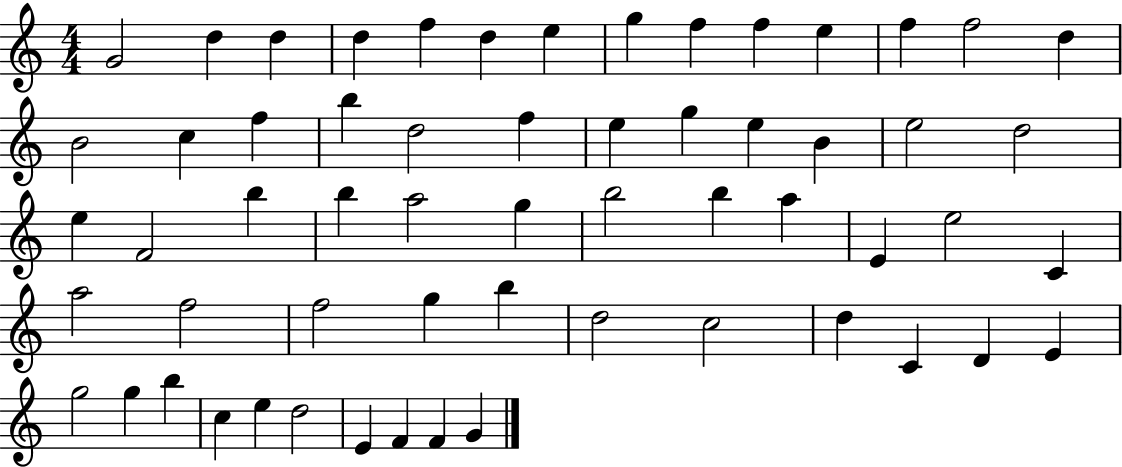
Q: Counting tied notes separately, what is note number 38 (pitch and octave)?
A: C4